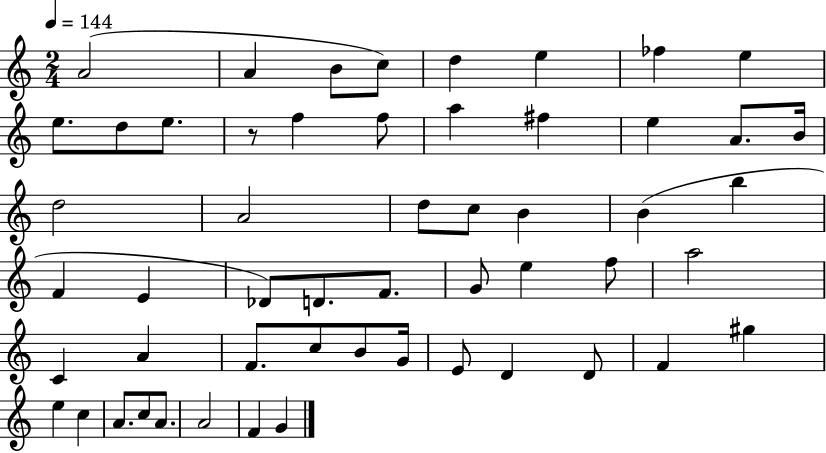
{
  \clef treble
  \numericTimeSignature
  \time 2/4
  \key c \major
  \tempo 4 = 144
  a'2( | a'4 b'8 c''8) | d''4 e''4 | fes''4 e''4 | \break e''8. d''8 e''8. | r8 f''4 f''8 | a''4 fis''4 | e''4 a'8. b'16 | \break d''2 | a'2 | d''8 c''8 b'4 | b'4( b''4 | \break f'4 e'4 | des'8) d'8. f'8. | g'8 e''4 f''8 | a''2 | \break c'4 a'4 | f'8. c''8 b'8 g'16 | e'8 d'4 d'8 | f'4 gis''4 | \break e''4 c''4 | a'8. c''8 a'8. | a'2 | f'4 g'4 | \break \bar "|."
}